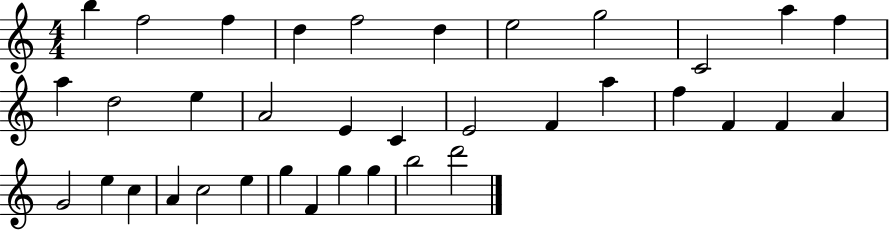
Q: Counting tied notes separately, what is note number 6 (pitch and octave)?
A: D5